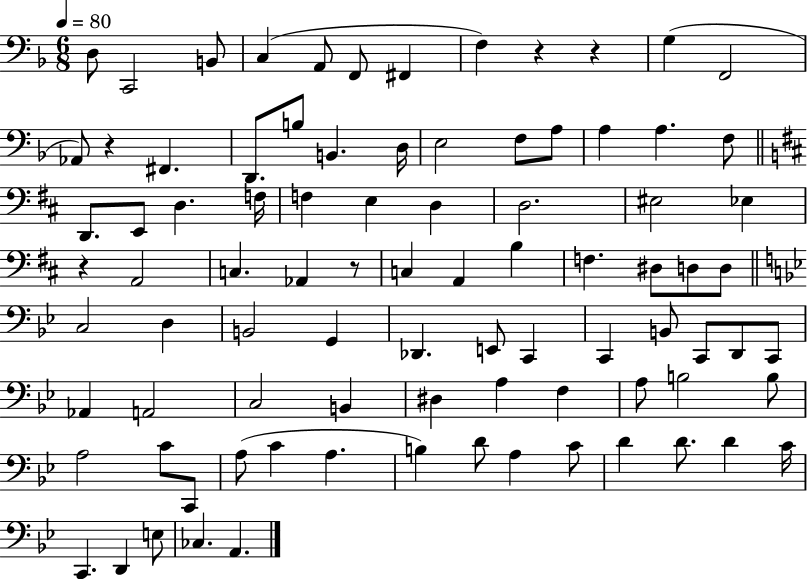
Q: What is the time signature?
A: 6/8